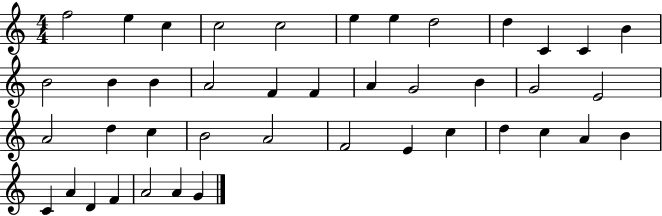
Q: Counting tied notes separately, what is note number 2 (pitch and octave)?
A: E5